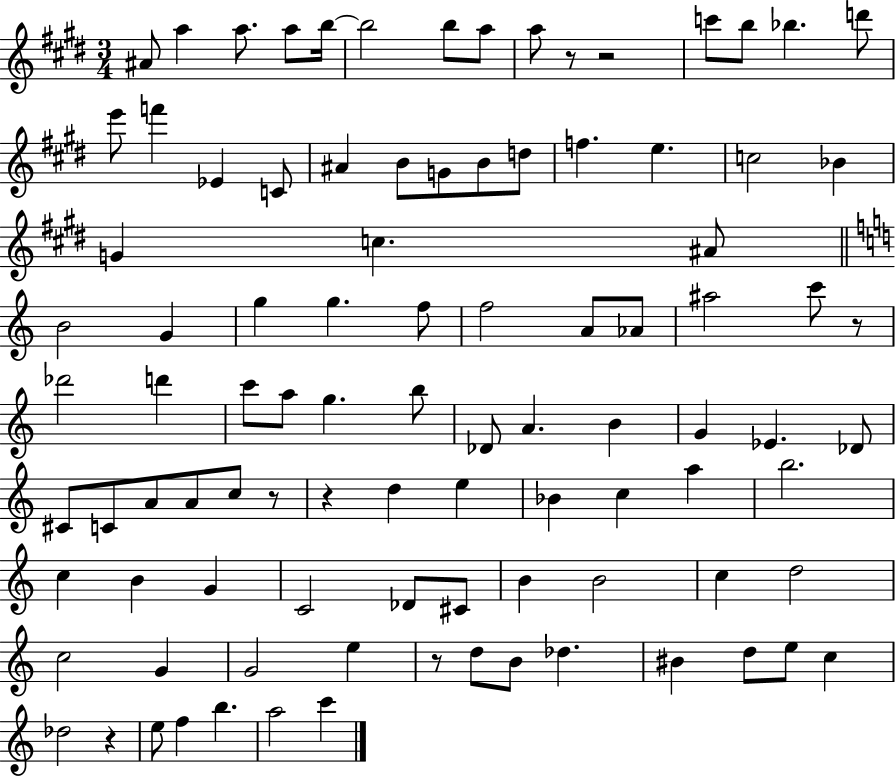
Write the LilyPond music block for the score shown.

{
  \clef treble
  \numericTimeSignature
  \time 3/4
  \key e \major
  ais'8 a''4 a''8. a''8 b''16~ | b''2 b''8 a''8 | a''8 r8 r2 | c'''8 b''8 bes''4. d'''8 | \break e'''8 f'''4 ees'4 c'8 | ais'4 b'8 g'8 b'8 d''8 | f''4. e''4. | c''2 bes'4 | \break g'4 c''4. ais'8 | \bar "||" \break \key c \major b'2 g'4 | g''4 g''4. f''8 | f''2 a'8 aes'8 | ais''2 c'''8 r8 | \break des'''2 d'''4 | c'''8 a''8 g''4. b''8 | des'8 a'4. b'4 | g'4 ees'4. des'8 | \break cis'8 c'8 a'8 a'8 c''8 r8 | r4 d''4 e''4 | bes'4 c''4 a''4 | b''2. | \break c''4 b'4 g'4 | c'2 des'8 cis'8 | b'4 b'2 | c''4 d''2 | \break c''2 g'4 | g'2 e''4 | r8 d''8 b'8 des''4. | bis'4 d''8 e''8 c''4 | \break des''2 r4 | e''8 f''4 b''4. | a''2 c'''4 | \bar "|."
}